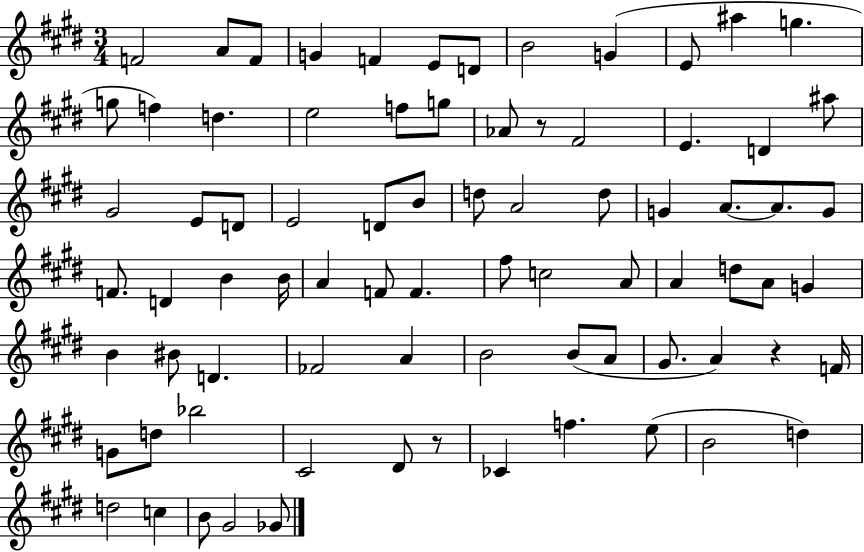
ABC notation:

X:1
T:
M:3/4
L:1/8
K:E
=F4 A =F | =G2 =F2 E =D | B4 (=G2 | E ^a2 =g3 |
=g =f2) =d3 | e4 =f =g | _A z F4 | E3 =D2 ^a |
G4 E =D | E4 =D B | =d A4 =d | =G2 A3/2- A3/2 =G |
=F3/2 =D2 B2 B/2 | A2 =F =F3 | f =c4 A | A2 =d A =G2 |
B2 ^B =D3 | _F4 A2 | B4 (B A | G3/2 A2) z2 =F/2 |
=G =d _b4 | C4 D z | _C2 =f3 (e | B4 =d2) |
=d4 =c2 | B G4 _G |]